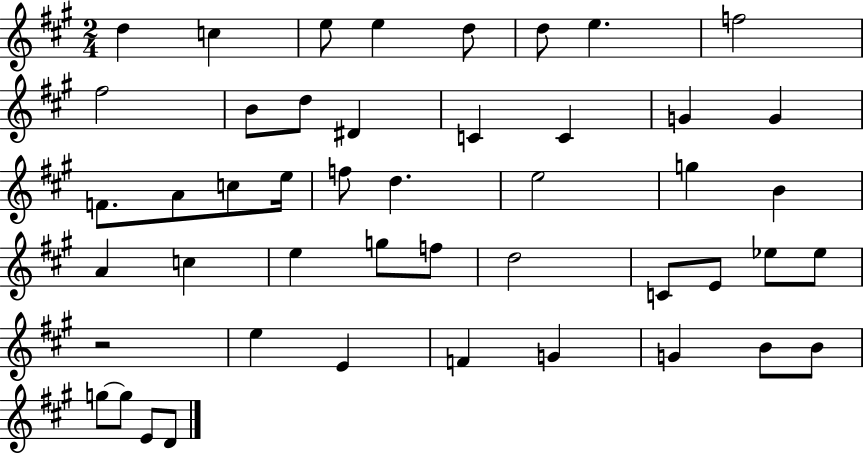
{
  \clef treble
  \numericTimeSignature
  \time 2/4
  \key a \major
  d''4 c''4 | e''8 e''4 d''8 | d''8 e''4. | f''2 | \break fis''2 | b'8 d''8 dis'4 | c'4 c'4 | g'4 g'4 | \break f'8. a'8 c''8 e''16 | f''8 d''4. | e''2 | g''4 b'4 | \break a'4 c''4 | e''4 g''8 f''8 | d''2 | c'8 e'8 ees''8 ees''8 | \break r2 | e''4 e'4 | f'4 g'4 | g'4 b'8 b'8 | \break g''8~ g''8 e'8 d'8 | \bar "|."
}